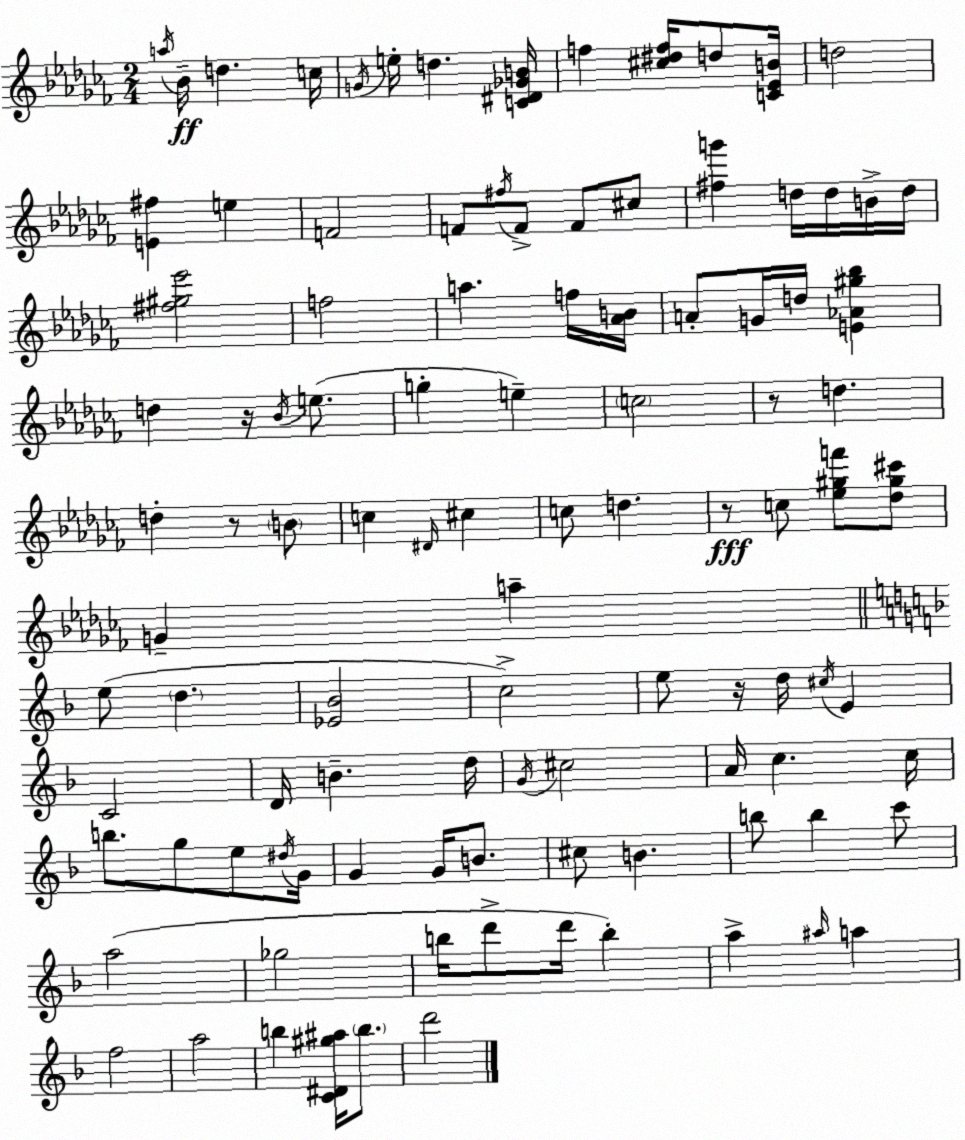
X:1
T:
M:2/4
L:1/8
K:Abm
{/=a/2} !ff!!tenuto!B/2 =d3 =c/2 | {/=G/2} .=e/2 =d3 [=C^D_G=B]/2 | =f2 [^c^d=f]/2 =d [=CE=B]/2 | =d4 |
[=E^f]2 =e2 | =F4 | =F {/^f/2} !accent!=F =F ^c | [^f=g']2 =d/2 =d/2 !accent!=B/2 =d/2 |
[^f^ge']4 | =f4 | =a3 =f/2 [_A=B]/2 | .=A =G/2 =d/2 [=E_A^gb]2 |
=d2 z/2 {/B/2} (=e3/2 | .=g2 !tenuto!=e2) | =c4 | z =d3 |
.=d2 z =B | =c2 {^D/2} ^c2 | =c =d3 | !fff!z =c [e^g=f'] [d^g^c'] |
!tenuto!=G2 !tenuto!=a2 ||
K:Dm
(e d3 | [_EB]4 | !accent!c4) | e z/2 d/2 {/^c/2} E2 |
C4 | D/2 !tenuto!=B3 d/2 | {/G/2} ^c4 | A/2 c3 c/2 |
=b3/2 g e {/^d/2} G/2 | G2 G/2 =B3/2 | ^c =B3 | =b =b2 c' |
(a4 | _g4 | =b/2 !accent!d' d'/2 .=b2) | !accent!a2 {^a/2} =a2 |
f4 | a4 | =b2 [C^D^g^a]/2 =b3/2 | d'4 |]